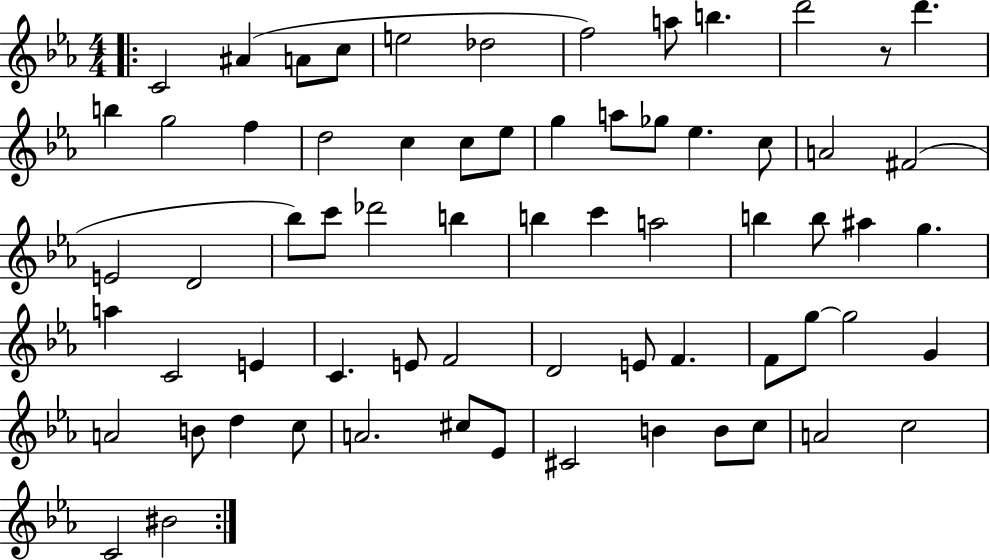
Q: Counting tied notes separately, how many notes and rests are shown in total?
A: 67